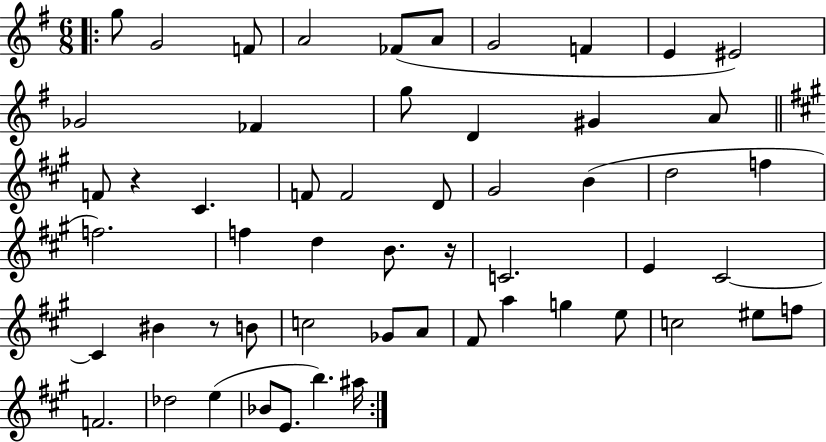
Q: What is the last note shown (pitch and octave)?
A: A#5